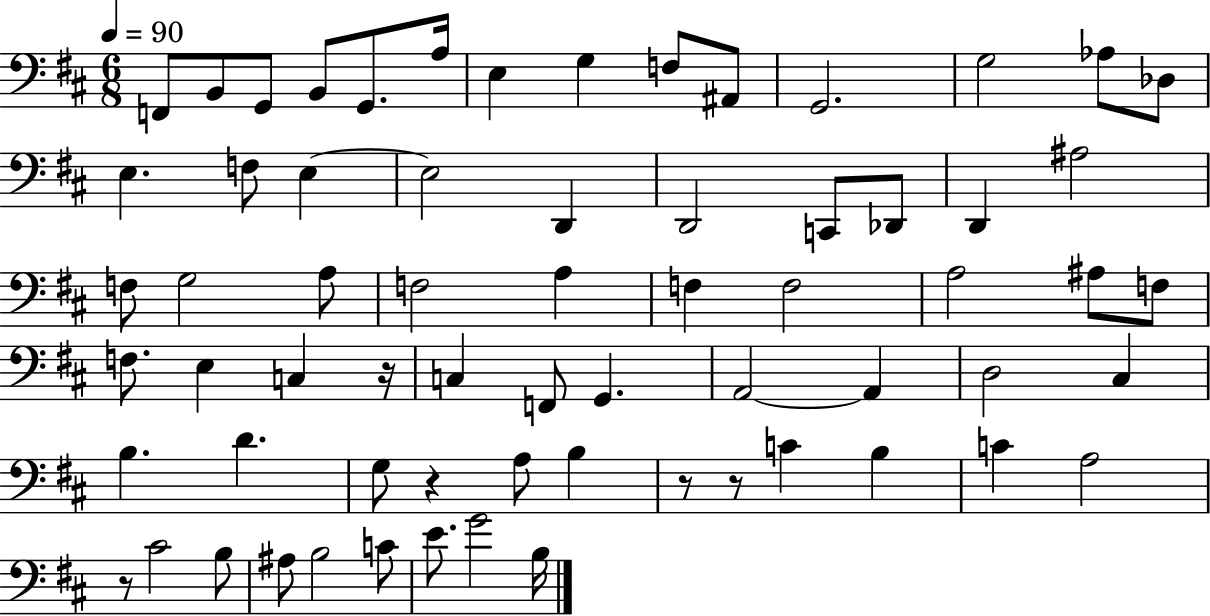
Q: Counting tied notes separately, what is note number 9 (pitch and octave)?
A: F3